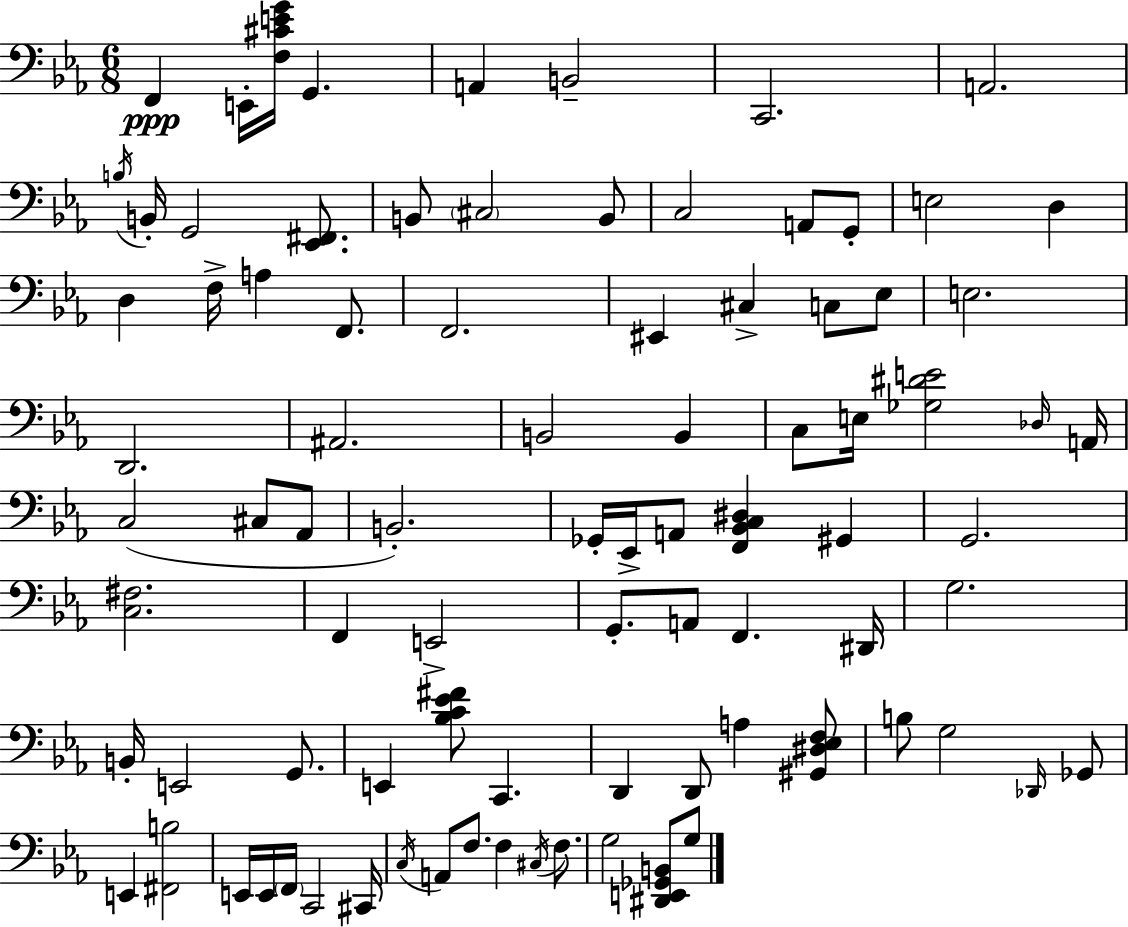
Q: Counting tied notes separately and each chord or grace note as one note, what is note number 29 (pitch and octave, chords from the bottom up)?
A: Eb3